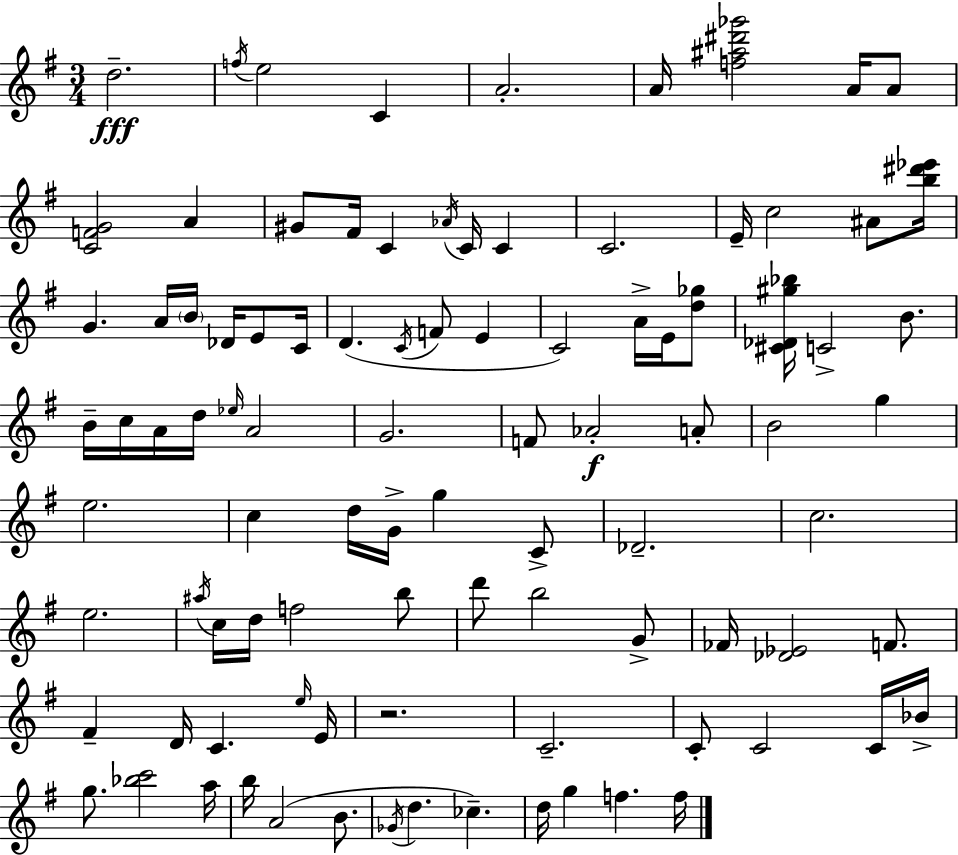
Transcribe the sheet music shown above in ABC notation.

X:1
T:
M:3/4
L:1/8
K:Em
!fff!!tenuto!d6 | {/=f/2} e4 C2 | .A6 | A/2 [=f^a^d'_g']4 =A/2 =A |
[C=FG]4 A2 | ^G F/2 C2 {/_A/2} C/2 C2 | C6 | !tenuto!E/2 c4 ^A [b^d'_e']/2 |
G3 A/2 B/2 _D/2 E C/2 | (D3 {/C/2} =F E2 | C4) !accent!A/2 E/2 [d_g] | [^C_D^g_b]/2 !accent!=C4 =B3/2 |
!tenuto!B/2 c/2 A/2 d/2 {_e/2} A4 | G6 | =F !f!._A4 .=A | B4 g2 |
e6 | c2 d/2 !accent!G/2 g2 !accent!C | !tenuto!_D6 | c6 |
e6 | {/^a/2} c/2 d/2 =f4 b | d' b4 !accent!G | _F/2 [_D_E]4 =F3/2 |
!tenuto!F2 D/2 C3 {e/2} E/2 | z6 | !tenuto!C6 | .C C4 C/2 !accent!_B/2 |
g3/2 [_bc']4 a/2 | b/2 (A4 B3/2 | {/_G/2} d3 !tenuto!_c3) | d/2 g2 =f3 =f/2 |]